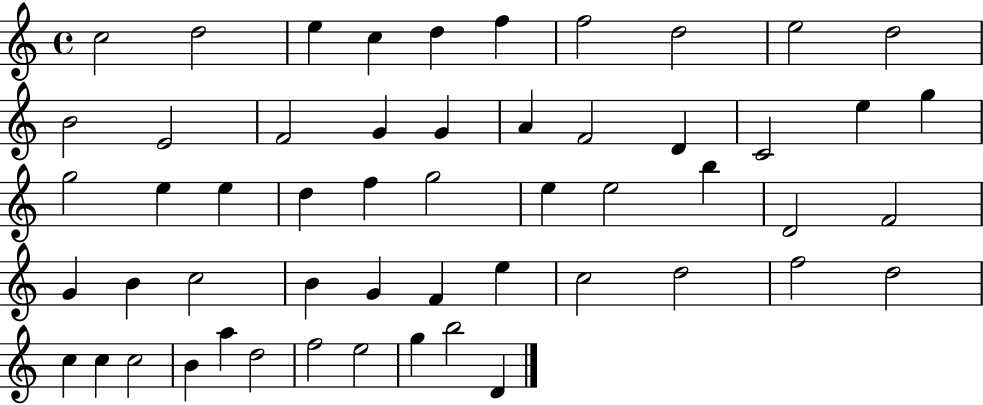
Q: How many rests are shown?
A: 0